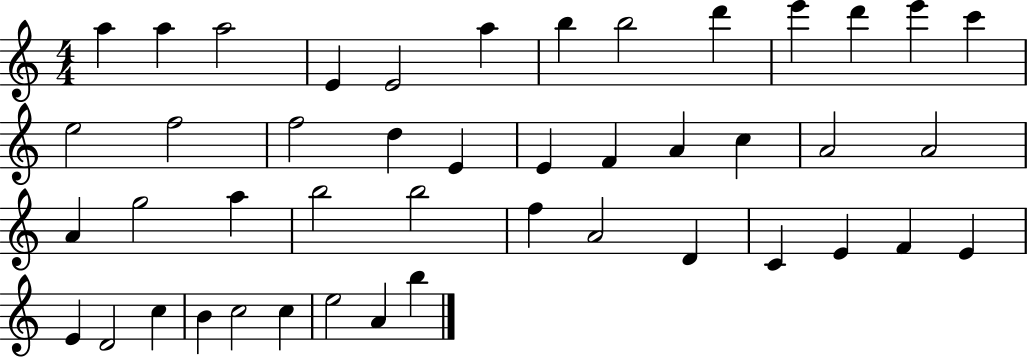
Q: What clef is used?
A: treble